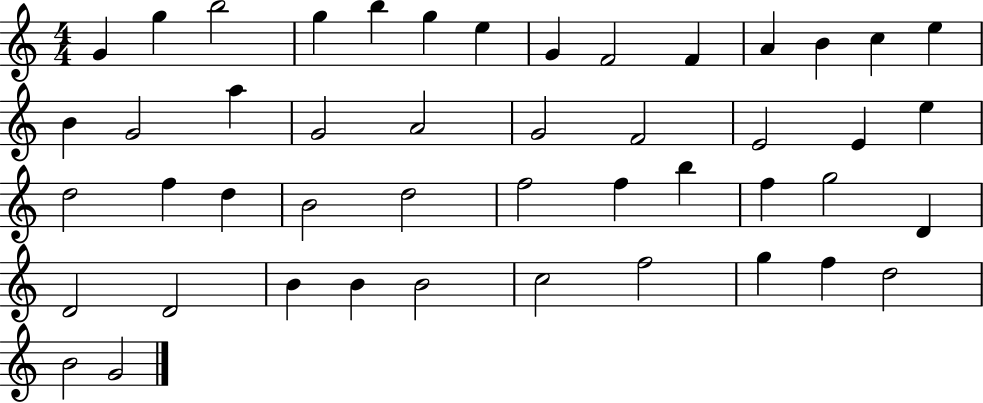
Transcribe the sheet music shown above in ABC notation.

X:1
T:
M:4/4
L:1/8
K:C
G2 g2 b4 | g2 b2 g2 e2 | G2 F4 F2 | A2 B2 c2 e2 |
B2 G4 a2 | G4 A4 | G4 F4 | E4 E2 e2 |
d4 f2 d2 | B4 d4 | f4 f2 b2 | f2 g4 D2 |
D4 D4 | B2 B2 B4 | c4 f4 | g2 f2 d4 |
B4 G4 |]